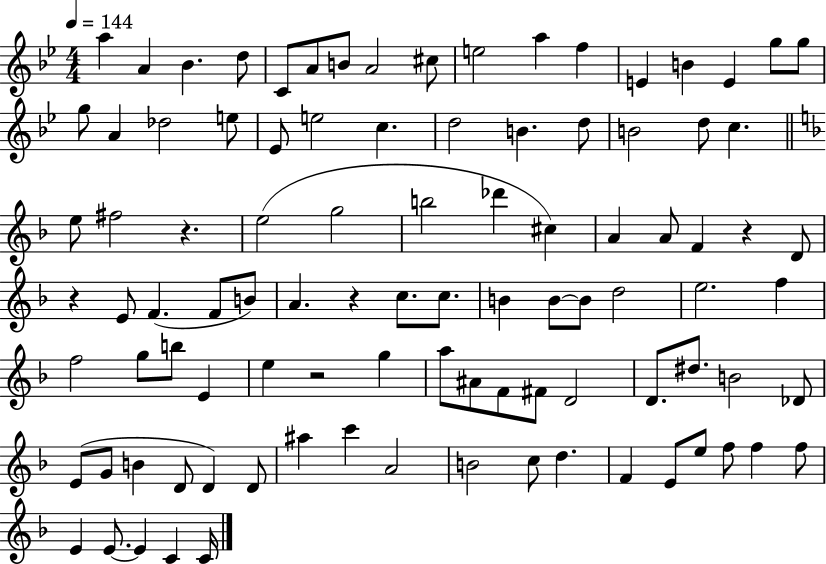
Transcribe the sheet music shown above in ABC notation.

X:1
T:
M:4/4
L:1/8
Q:1/4=144
K:Bb
a2 A2 B3 d | C A =B A4 ^c | =e4 a2 f2 | =E2 =B2 =E2 g g |
g A2 _d4 =e | E =e4 c3 | d4 =B3 d | =B4 d c3 ||
K:Dm
e ^f4 z3 | (e4 g4 | =b4 _d'2 ^c2) | A2 A F2 z2 D |
z2 E (F3 F =B) | A3 z2 c3/2 c3/2 | =B2 =B- =B d4 | e6 f2 |
f4 g =b E2 | e2 z4 g2 | a ^A F ^F D4 | D3/2 ^d3/2 =B4 _D |
(E G =B2 D D2) D | ^a2 c'2 =A4 | =B4 c d3 | F2 E e f f2 f |
E2 E3/2- E2 C2 C/2 |]